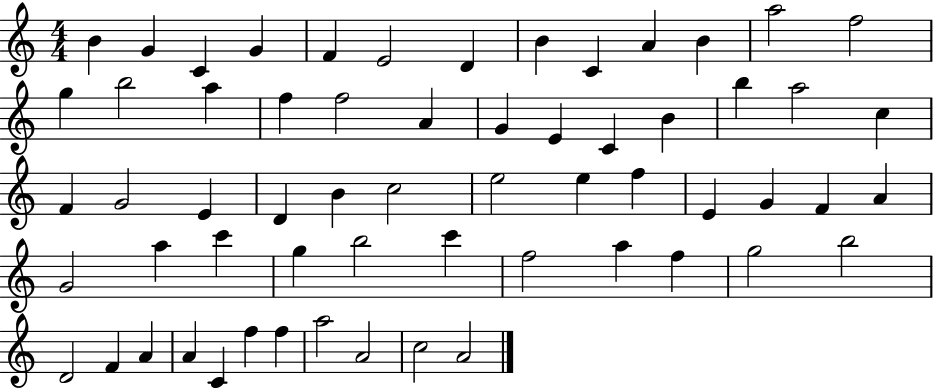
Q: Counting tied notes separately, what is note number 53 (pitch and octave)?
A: A4